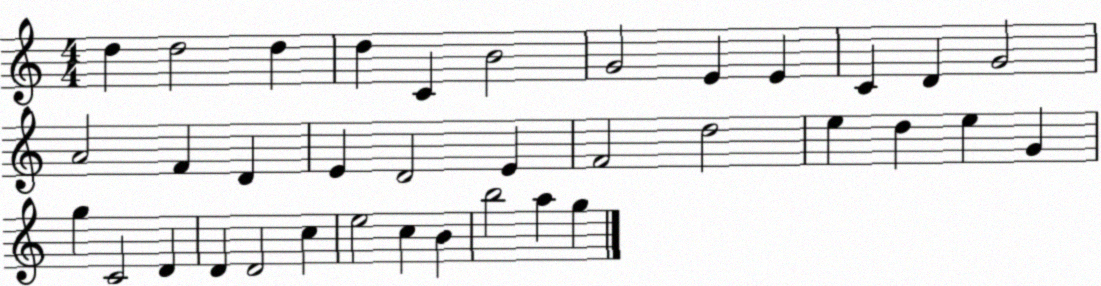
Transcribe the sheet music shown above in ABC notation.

X:1
T:
M:4/4
L:1/8
K:C
d2 d4 d2 | d2 C2 B4 | G4 E2 E2 | C2 D2 G4 |
A4 F2 D2 | E2 D4 E2 | F4 d4 | e2 d2 e2 G2 |
g2 C4 D2 | D2 D4 c2 | e4 c2 B2 | b4 a2 g2 |]